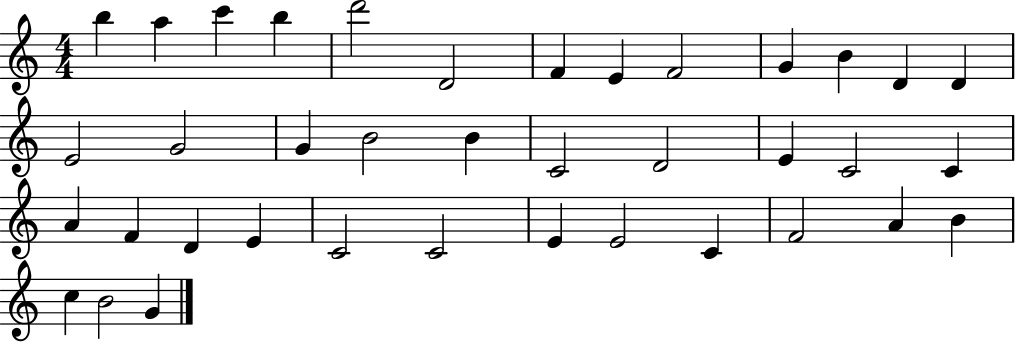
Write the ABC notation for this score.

X:1
T:
M:4/4
L:1/8
K:C
b2 a2 c'2 b2 | d'4 D4 | F2 E2 F4 | G2 B2 D2 D2 |
E4 G4 | G2 B4 B2 | C4 D4 | E2 C4 C2 |
A2 F2 D2 E2 | C4 C4 | E2 E4 C2 | F4 A2 B2 |
c2 B4 G2 |]